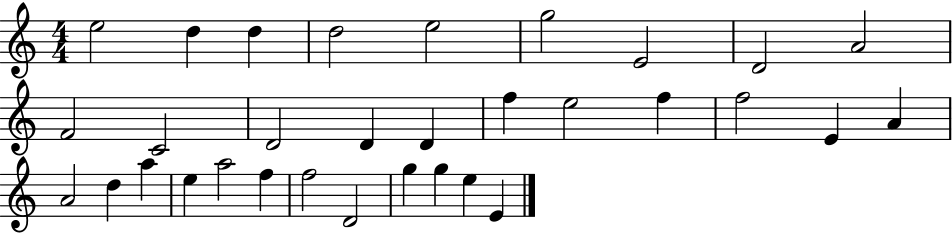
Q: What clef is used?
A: treble